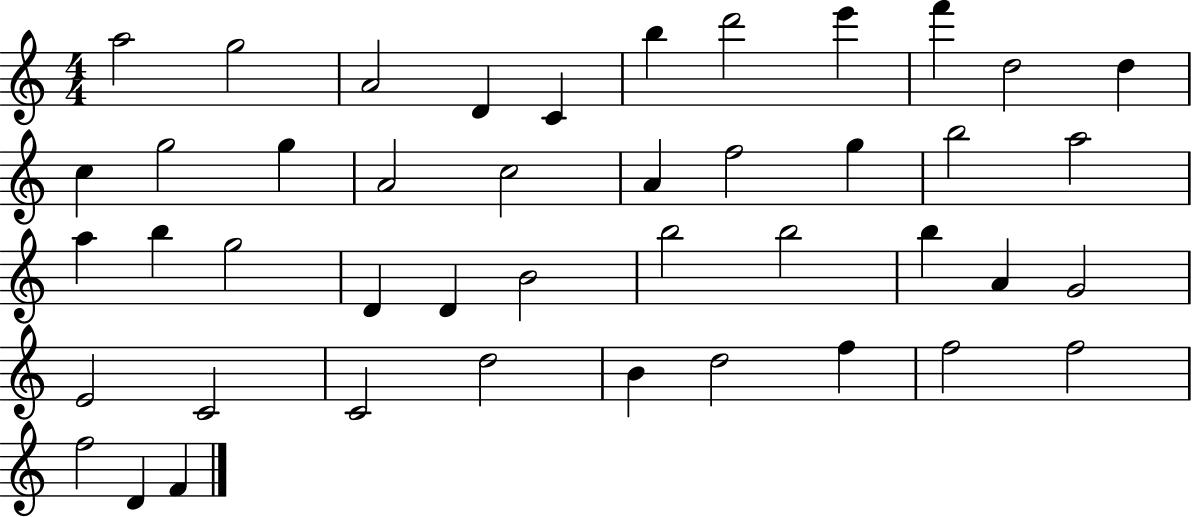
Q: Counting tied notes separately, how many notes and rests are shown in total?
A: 44